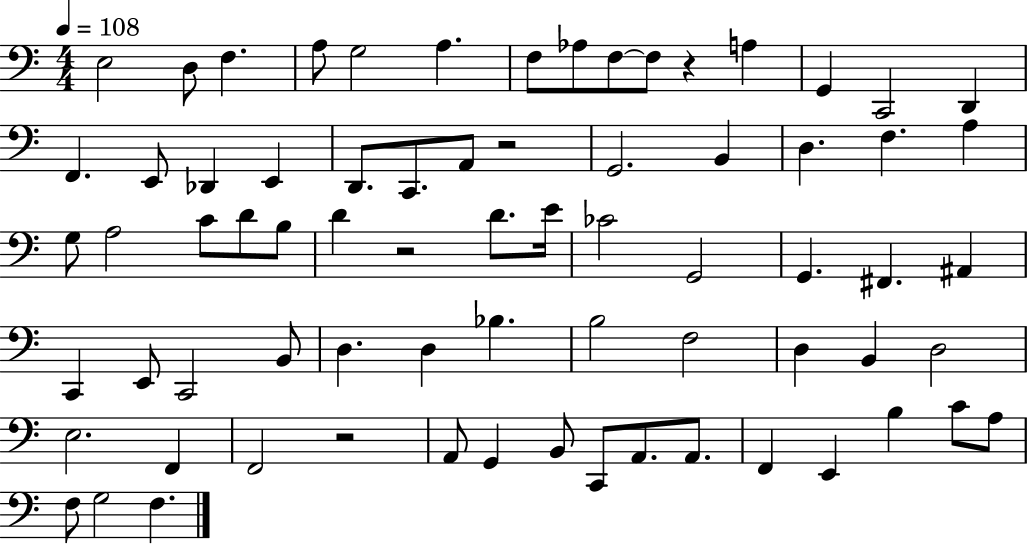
E3/h D3/e F3/q. A3/e G3/h A3/q. F3/e Ab3/e F3/e F3/e R/q A3/q G2/q C2/h D2/q F2/q. E2/e Db2/q E2/q D2/e. C2/e. A2/e R/h G2/h. B2/q D3/q. F3/q. A3/q G3/e A3/h C4/e D4/e B3/e D4/q R/h D4/e. E4/s Cb4/h G2/h G2/q. F#2/q. A#2/q C2/q E2/e C2/h B2/e D3/q. D3/q Bb3/q. B3/h F3/h D3/q B2/q D3/h E3/h. F2/q F2/h R/h A2/e G2/q B2/e C2/e A2/e. A2/e. F2/q E2/q B3/q C4/e A3/e F3/e G3/h F3/q.